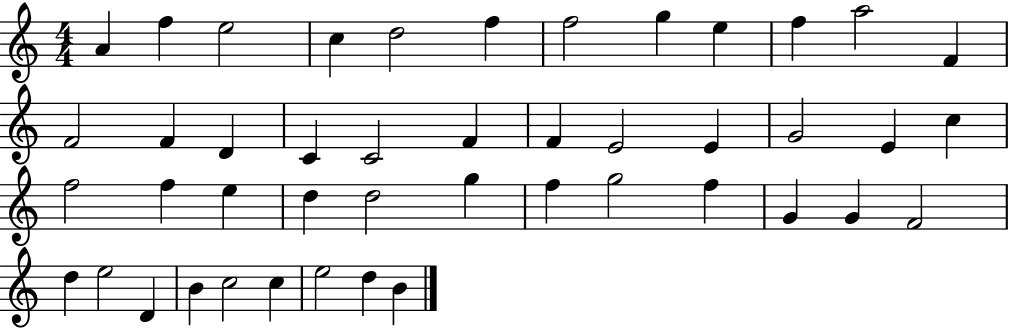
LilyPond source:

{
  \clef treble
  \numericTimeSignature
  \time 4/4
  \key c \major
  a'4 f''4 e''2 | c''4 d''2 f''4 | f''2 g''4 e''4 | f''4 a''2 f'4 | \break f'2 f'4 d'4 | c'4 c'2 f'4 | f'4 e'2 e'4 | g'2 e'4 c''4 | \break f''2 f''4 e''4 | d''4 d''2 g''4 | f''4 g''2 f''4 | g'4 g'4 f'2 | \break d''4 e''2 d'4 | b'4 c''2 c''4 | e''2 d''4 b'4 | \bar "|."
}